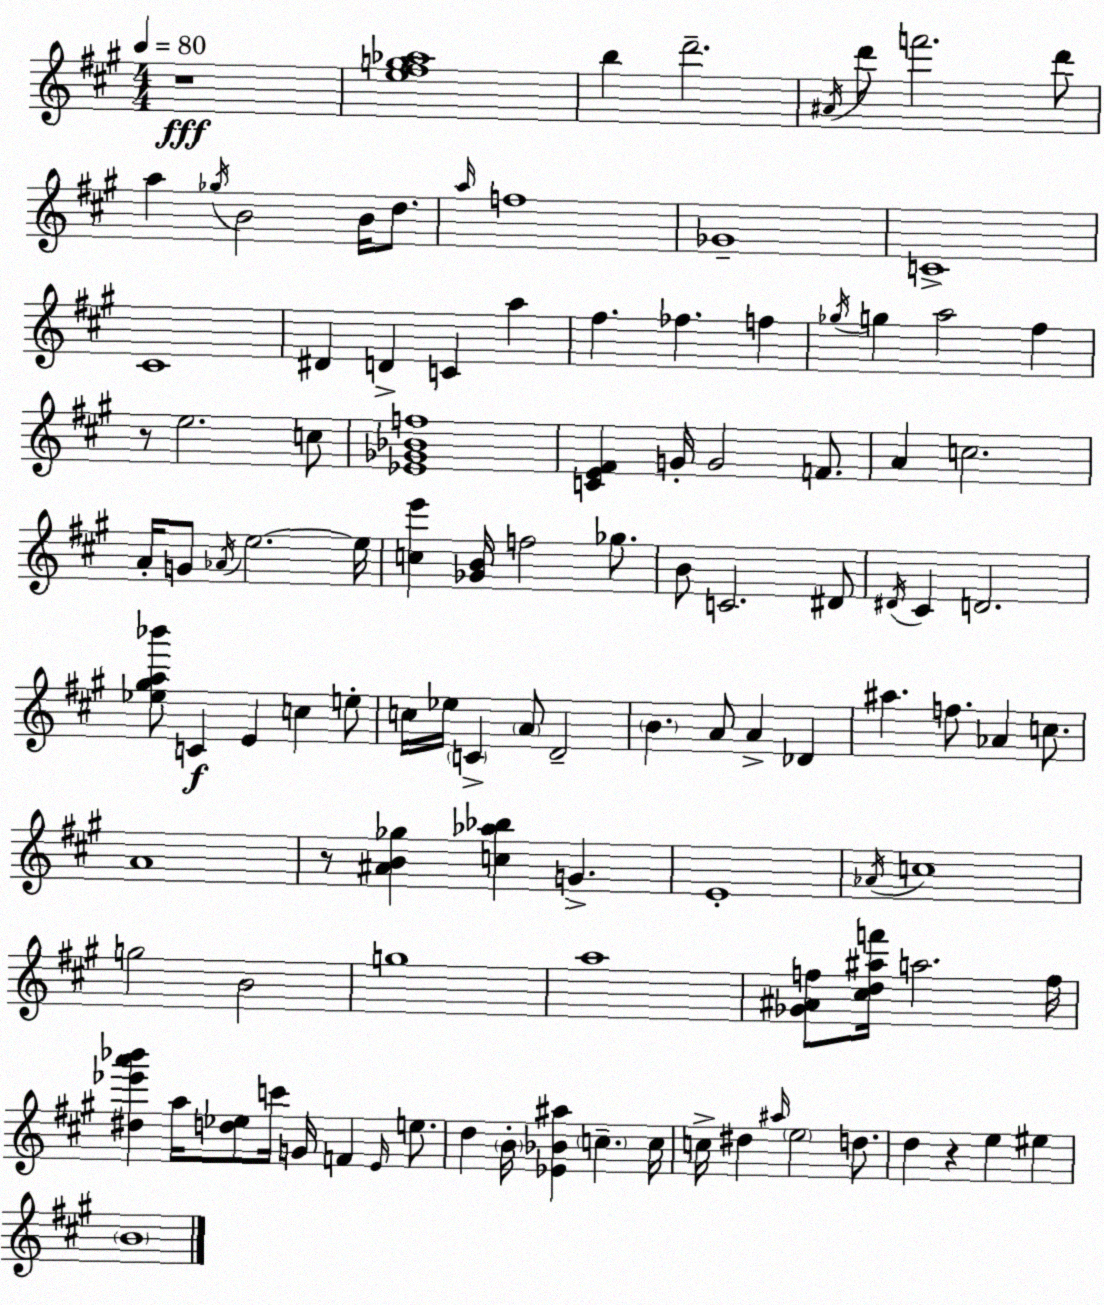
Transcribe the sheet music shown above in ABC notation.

X:1
T:
M:4/4
L:1/8
Q:1/4=80
K:A
!fff!z8 | [ef=g_a]8 | b2 !tenuto!d'6 | {/^A/2} d' =f'6 d' |
a2 {/_g/2} B4 B/2 d3/2 | {a/2} =f8 | !tenuto!_G8 | !accent!=C8 |
C8 | ^D2 !accent!=D2 =C2 a2 | f3 _f3 =f2 | {/_g/2} =g2 a4 f2 |
z e6 =c | [_E_G_B=f]8 | [=CEF]2 .=G/2 =G4 =F3/2 | A2 =c6 |
.A/2 =G {/_A/2} e6- e/2 | [=ce']2 [_GB]/2 =f4 _g3/2 | B =C6 ^D | {/^D/2} C2 =D6 |
[_ega_b'] !f!=C2 =E2 =c2 .=e | =c/2 _e/2 !accent!=C2 A !tenuto!D4 | B3 A !accent!A2 _D2 | ^a3 =f3/2 _A2 =c3/2 |
A8 | z [^AB_g]2 [=c_a_b]2 !accent!=G3 | .E8 | {/_A/2} =c8 |
=g4 B4 | =g8 | a8 | [_G^A=f] [cd^a=f']/2 =a6 =f/2 |
[^d_e'a'_b']2 a/2 [=d_e] =c'/2 =G/2 =F2 {=E/2} =e3/2 | d2 .B/2 [_E_B^a]2 !tenuto!=c3 =c/2 | !accent!=c/2 ^d2 {^a/2} e4 =d3/2 | d2 z2 e2 ^e2 |
B8 |]